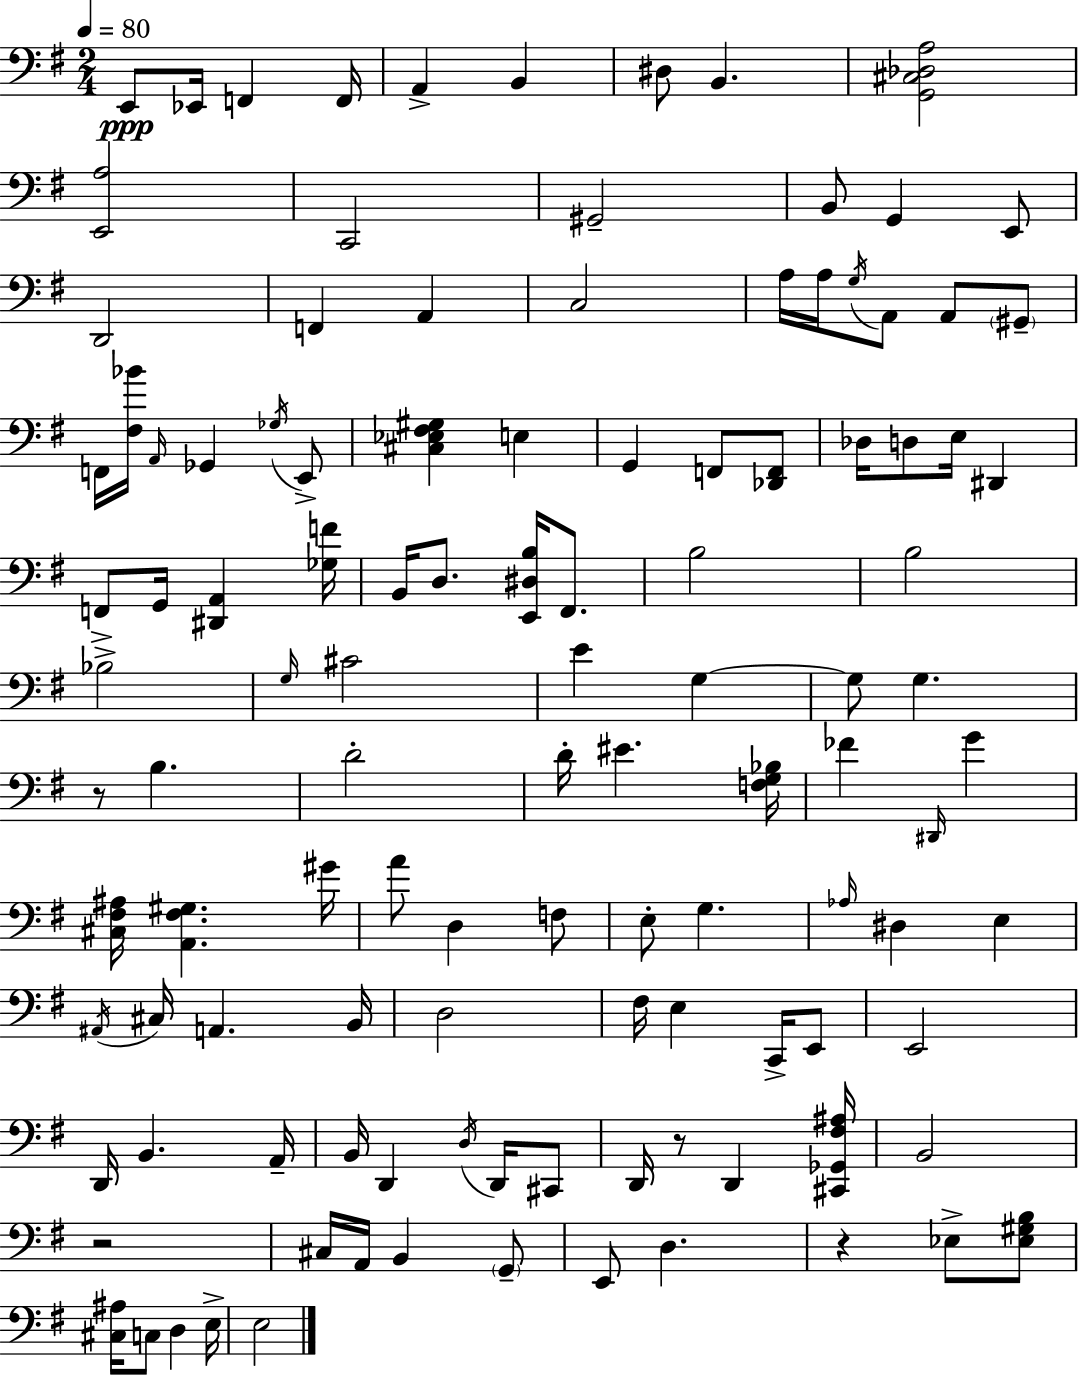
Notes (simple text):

E2/e Eb2/s F2/q F2/s A2/q B2/q D#3/e B2/q. [G2,C#3,Db3,A3]/h [E2,A3]/h C2/h G#2/h B2/e G2/q E2/e D2/h F2/q A2/q C3/h A3/s A3/s {G3/s} A2/e A2/e G#2/e F2/s [F#3,Bb4]/s {A2/s} Gb2/q {Gb3/s} E2/e [C#3,Eb3,F#3,G#3]/q E3/q G2/q F2/e [Db2,F2]/e Db3/s D3/e E3/s D#2/q F2/e G2/s [D#2,A2]/q [Gb3,F4]/s B2/s D3/e. [E2,D#3,B3]/s F#2/e. B3/h B3/h Bb3/h {G3/s} C#4/h E4/q G3/q G3/e G3/q. R/e B3/q. D4/h D4/s E#4/q. [F3,G3,Bb3]/s Fb4/q {D#2/s} G4/q [C#3,F#3,A#3]/s [A2,F#3,G#3]/q. G#4/s A4/e D3/q F3/e E3/e G3/q. {Ab3/s} D#3/q E3/q {A#2/s} C#3/s A2/q. B2/s D3/h F#3/s E3/q C2/s E2/e E2/h D2/s B2/q. A2/s B2/s D2/q {D3/s} D2/s C#2/e D2/s R/e D2/q [C#2,Gb2,F#3,A#3]/s B2/h R/h C#3/s A2/s B2/q G2/e E2/e D3/q. R/q Eb3/e [Eb3,G#3,B3]/e [C#3,A#3]/s C3/e D3/q E3/s E3/h